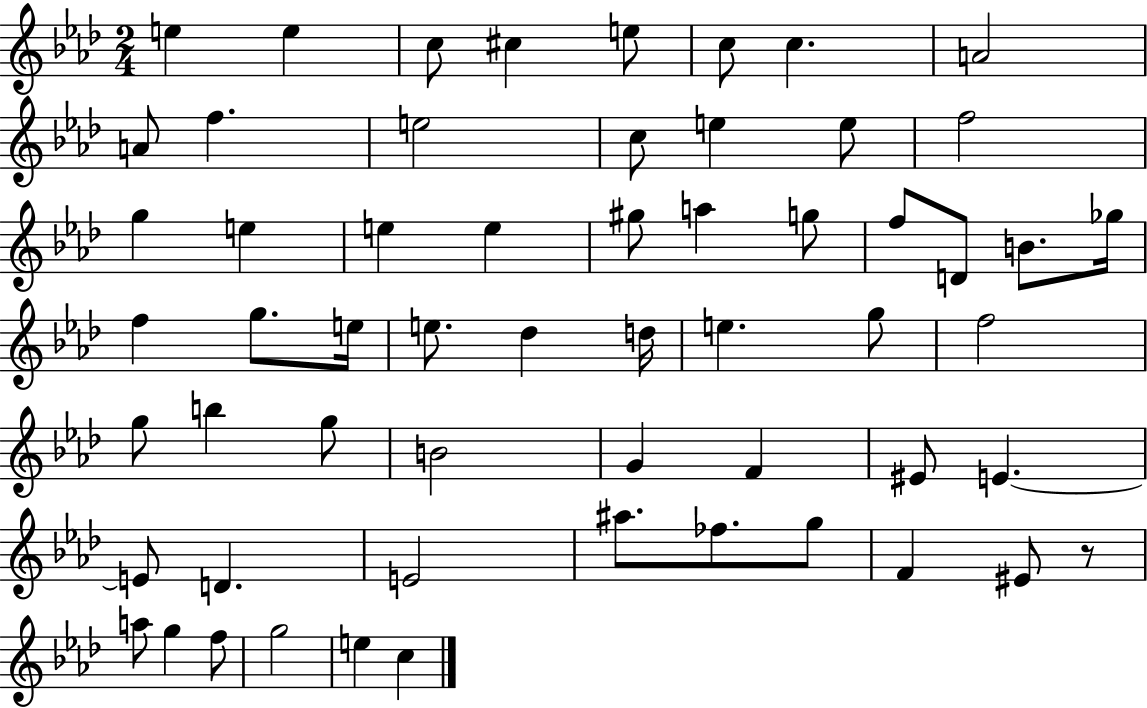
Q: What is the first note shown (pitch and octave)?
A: E5